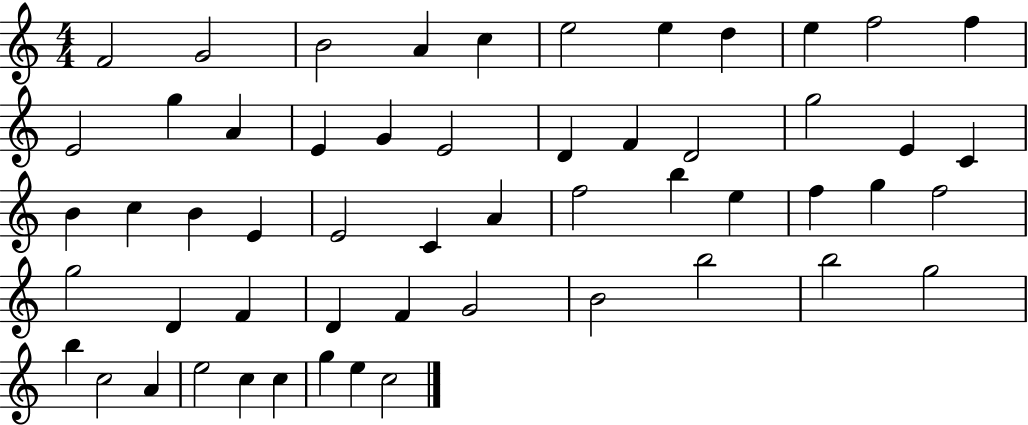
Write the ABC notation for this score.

X:1
T:
M:4/4
L:1/8
K:C
F4 G4 | B4 A2 c2 | e4 e2 d2 | e2 f4 f2 |
E4 g2 A2 | E2 G2 E4 | D2 F2 D4 | g4 E2 C2 |
B2 c2 B2 E2 | E4 C2 A2 | f4 b2 e2 | f2 g2 f4 |
g4 D2 F2 | D2 F2 G4 | B4 b4 | b4 g4 |
b2 c4 A2 | e4 c2 c2 | g2 e2 c4 |]